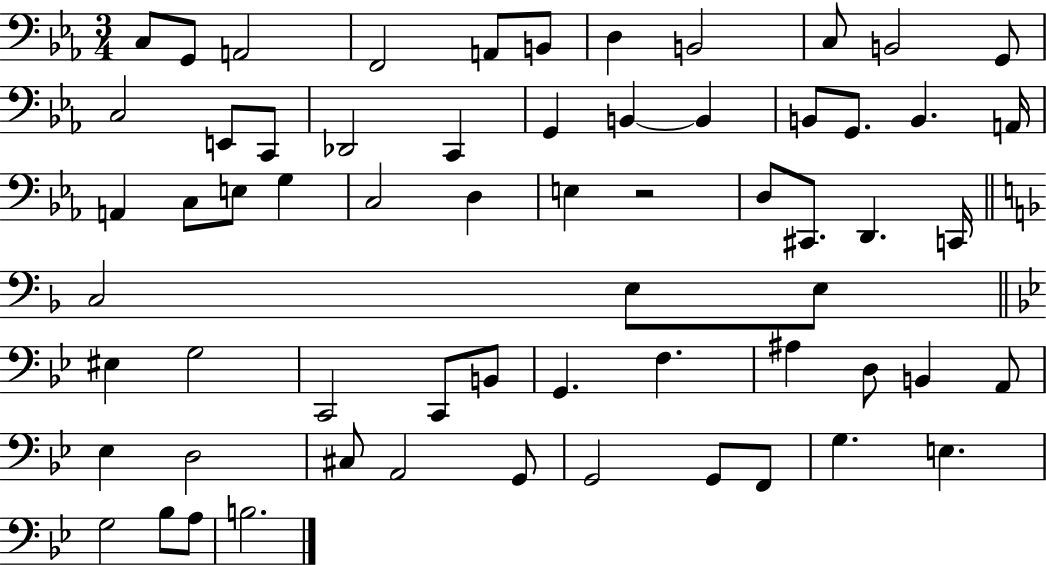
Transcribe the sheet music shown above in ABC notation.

X:1
T:
M:3/4
L:1/8
K:Eb clef=bass
C, G,, =A,,4 | F,,4 =A,, =B,, | D,2 =B,,4 | C, =B,,4 G,, |
C,4 =E,, C,, | _D,,4 C,,2 | G,,2 =B,,2- =B,,2 | =B,, G,,3/2 =B,,3 =A,,/2 |
=A,,2 C, =E, G,2 | C,4 D,2 | =E,2 z4 | D, ^C,,3/2 D,,3 =C,,/2 ||
K:Dm clef=bass
C,4 E, E, ||
K:Bb clef=bass
^E,2 G,4 | C,,4 C,, =B,, | G,,3 F,3 | ^A,2 D, =B,,2 =A,, |
E,2 D,4 | ^C, A,,4 G,, | G,,4 G,, F,, | G,3 =E,3 |
G,4 B, A, | =B,6 |]